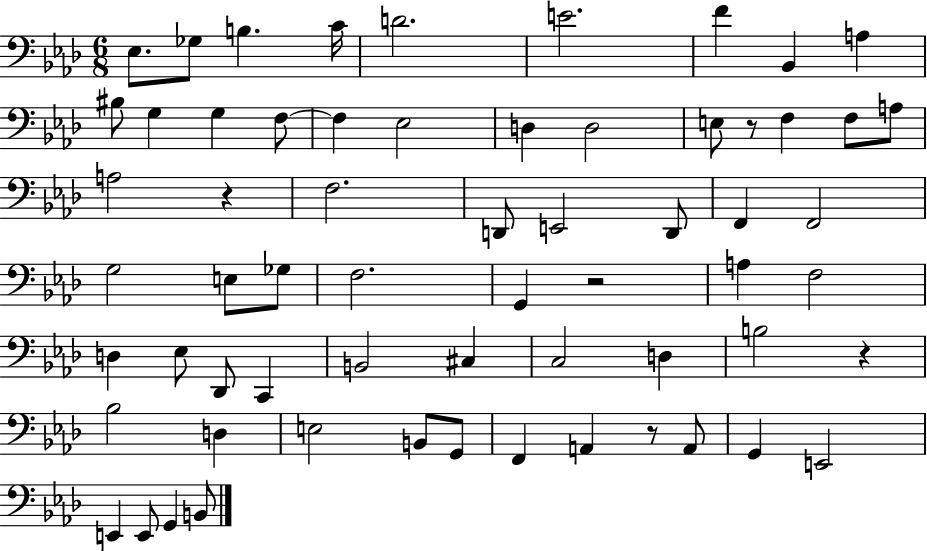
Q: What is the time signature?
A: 6/8